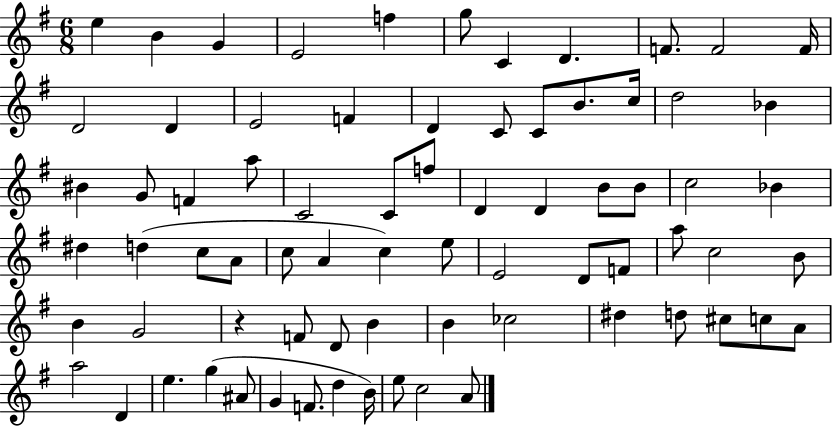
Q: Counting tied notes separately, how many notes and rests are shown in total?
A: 74